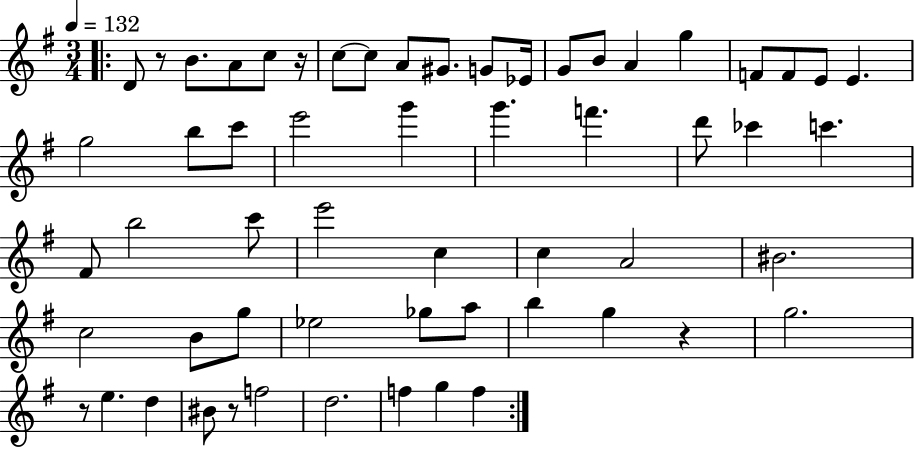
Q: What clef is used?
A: treble